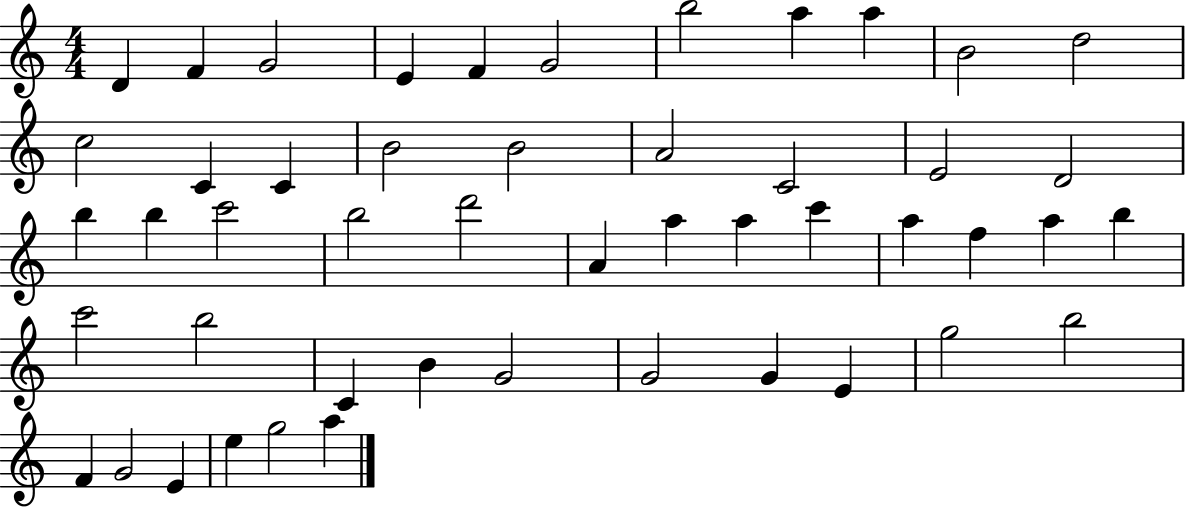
{
  \clef treble
  \numericTimeSignature
  \time 4/4
  \key c \major
  d'4 f'4 g'2 | e'4 f'4 g'2 | b''2 a''4 a''4 | b'2 d''2 | \break c''2 c'4 c'4 | b'2 b'2 | a'2 c'2 | e'2 d'2 | \break b''4 b''4 c'''2 | b''2 d'''2 | a'4 a''4 a''4 c'''4 | a''4 f''4 a''4 b''4 | \break c'''2 b''2 | c'4 b'4 g'2 | g'2 g'4 e'4 | g''2 b''2 | \break f'4 g'2 e'4 | e''4 g''2 a''4 | \bar "|."
}